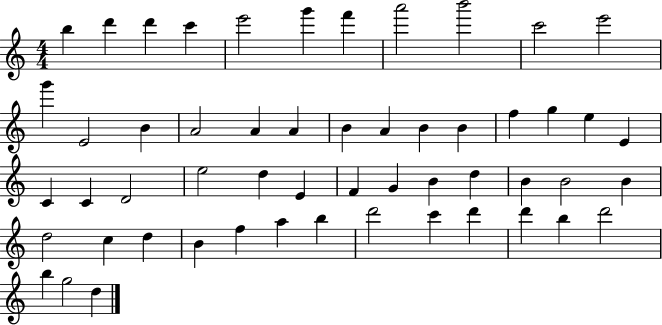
B5/q D6/q D6/q C6/q E6/h G6/q F6/q A6/h B6/h C6/h E6/h G6/q E4/h B4/q A4/h A4/q A4/q B4/q A4/q B4/q B4/q F5/q G5/q E5/q E4/q C4/q C4/q D4/h E5/h D5/q E4/q F4/q G4/q B4/q D5/q B4/q B4/h B4/q D5/h C5/q D5/q B4/q F5/q A5/q B5/q D6/h C6/q D6/q D6/q B5/q D6/h B5/q G5/h D5/q